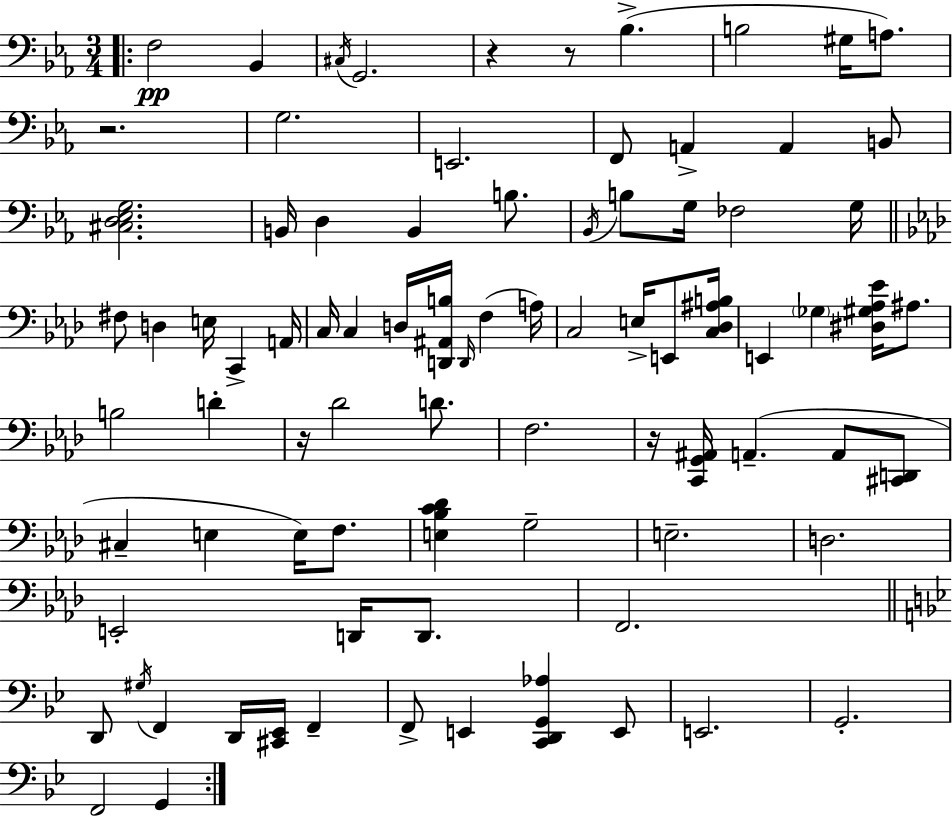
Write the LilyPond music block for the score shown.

{
  \clef bass
  \numericTimeSignature
  \time 3/4
  \key c \minor
  \repeat volta 2 { \bar ".|:" f2\pp bes,4 | \acciaccatura { cis16 } g,2. | r4 r8 bes4.->( | b2 gis16 a8.) | \break r2. | g2. | e,2. | f,8 a,4-> a,4 b,8 | \break <cis d ees g>2. | b,16 d4 b,4 b8. | \acciaccatura { bes,16 } b8 g16 fes2 g16 | \bar "||" \break \key f \minor fis8 d4 e16 c,4-> a,16 | c16 c4 d16 <d, ais, b>16 \grace { d,16 }( f4 a16) | c2 e16-> e,8 <c des ais b>16 | e,4 \parenthesize ges4 <dis gis aes ees'>16 ais8. | \break b2 d'4-. | r16 des'2 d'8. | f2. | r16 <c, g, ais,>16 a,4.--( a,8 <cis, d,>8 | \break cis4-- e4 e16) f8. | <e bes c' des'>4 g2-- | e2.-- | d2. | \break e,2-. d,16 d,8. | f,2. | \bar "||" \break \key bes \major d,8 \acciaccatura { gis16 } f,4 d,16 <cis, ees,>16 f,4-- | f,8-> e,4 <c, d, g, aes>4 e,8 | e,2. | g,2.-. | \break f,2 g,4 | }
}